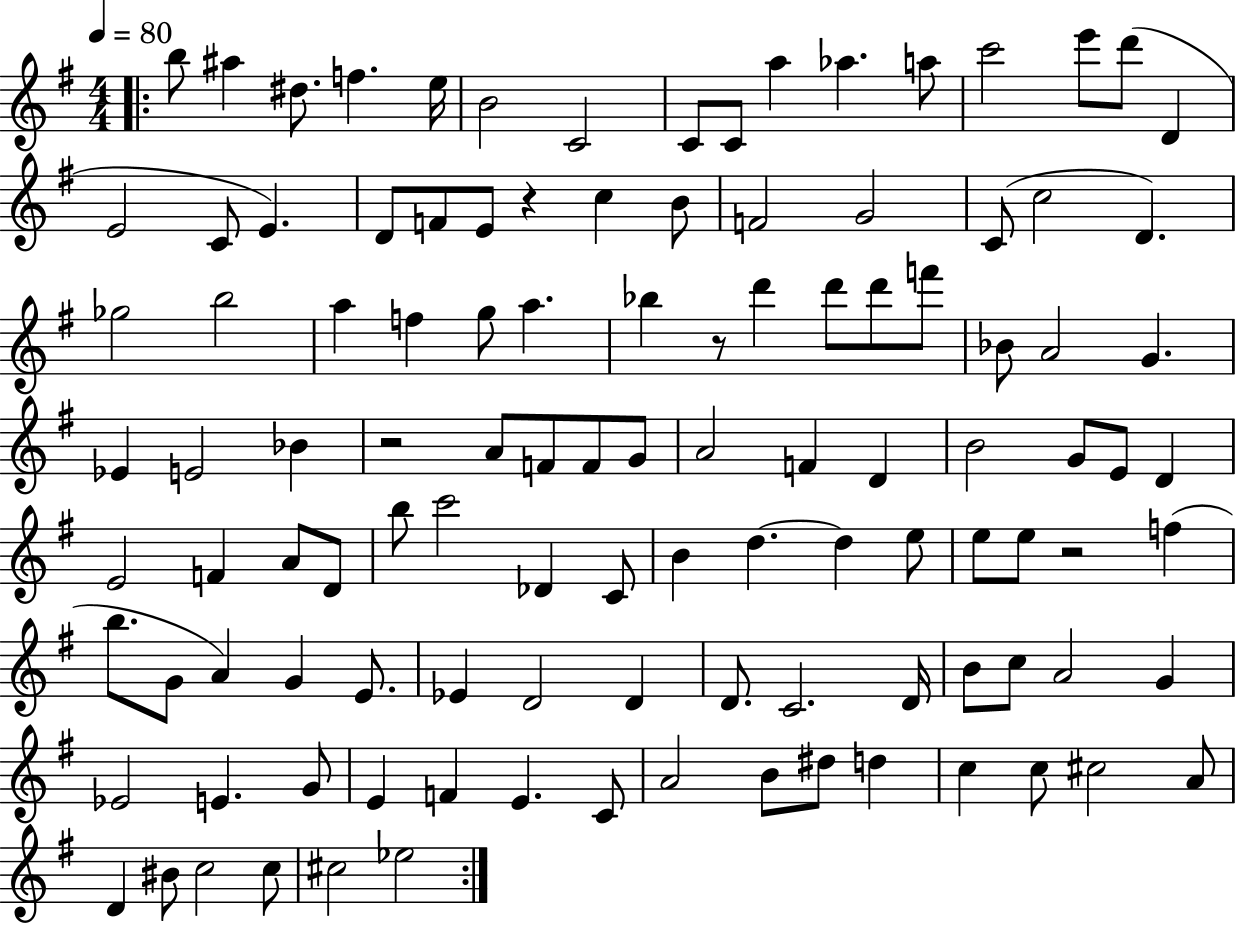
{
  \clef treble
  \numericTimeSignature
  \time 4/4
  \key g \major
  \tempo 4 = 80
  \repeat volta 2 { \bar ".|:" b''8 ais''4 dis''8. f''4. e''16 | b'2 c'2 | c'8 c'8 a''4 aes''4. a''8 | c'''2 e'''8 d'''8( d'4 | \break e'2 c'8 e'4.) | d'8 f'8 e'8 r4 c''4 b'8 | f'2 g'2 | c'8( c''2 d'4.) | \break ges''2 b''2 | a''4 f''4 g''8 a''4. | bes''4 r8 d'''4 d'''8 d'''8 f'''8 | bes'8 a'2 g'4. | \break ees'4 e'2 bes'4 | r2 a'8 f'8 f'8 g'8 | a'2 f'4 d'4 | b'2 g'8 e'8 d'4 | \break e'2 f'4 a'8 d'8 | b''8 c'''2 des'4 c'8 | b'4 d''4.~ d''4 e''8 | e''8 e''8 r2 f''4( | \break b''8. g'8 a'4) g'4 e'8. | ees'4 d'2 d'4 | d'8. c'2. d'16 | b'8 c''8 a'2 g'4 | \break ees'2 e'4. g'8 | e'4 f'4 e'4. c'8 | a'2 b'8 dis''8 d''4 | c''4 c''8 cis''2 a'8 | \break d'4 bis'8 c''2 c''8 | cis''2 ees''2 | }
}